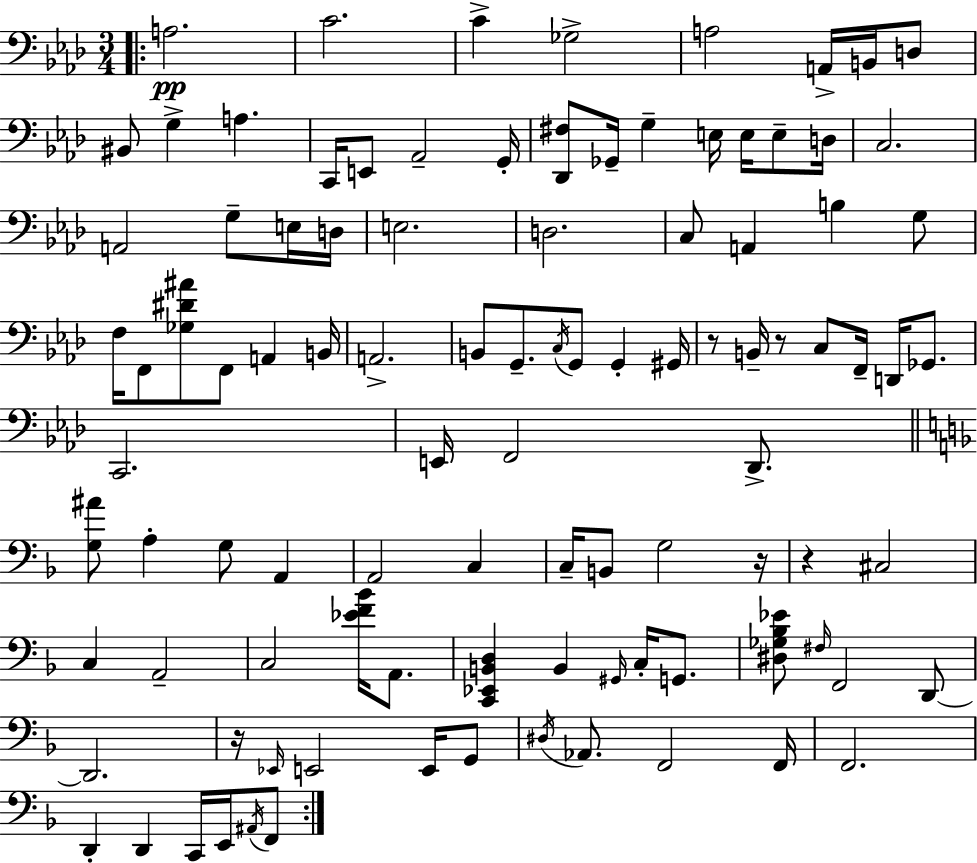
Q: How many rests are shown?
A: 5